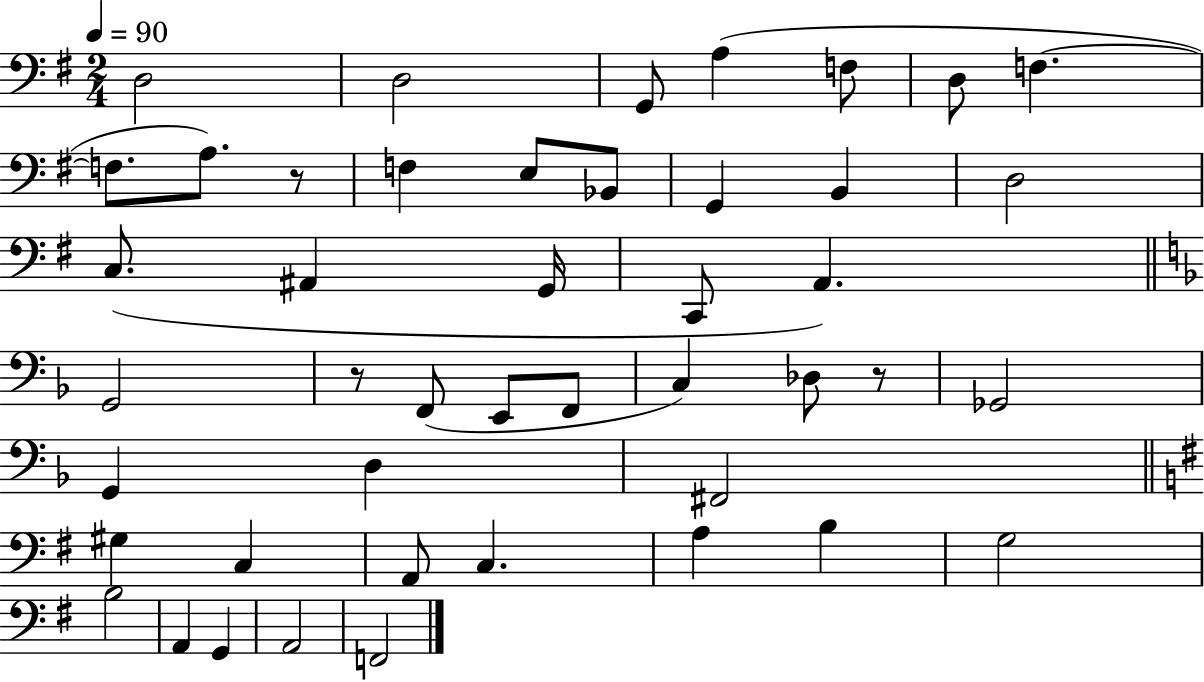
D3/h D3/h G2/e A3/q F3/e D3/e F3/q. F3/e. A3/e. R/e F3/q E3/e Bb2/e G2/q B2/q D3/h C3/e. A#2/q G2/s C2/e A2/q. G2/h R/e F2/e E2/e F2/e C3/q Db3/e R/e Gb2/h G2/q D3/q F#2/h G#3/q C3/q A2/e C3/q. A3/q B3/q G3/h B3/h A2/q G2/q A2/h F2/h